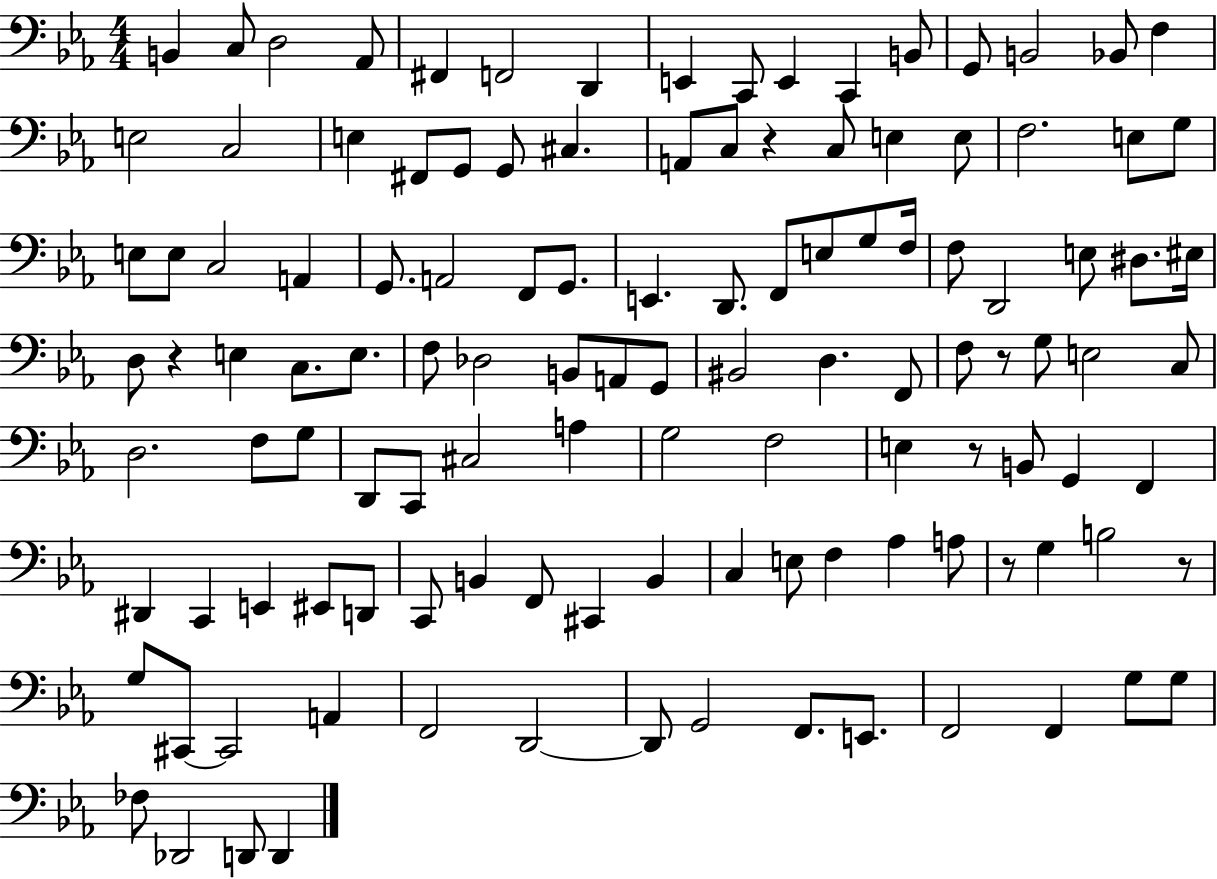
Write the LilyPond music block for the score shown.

{
  \clef bass
  \numericTimeSignature
  \time 4/4
  \key ees \major
  b,4 c8 d2 aes,8 | fis,4 f,2 d,4 | e,4 c,8 e,4 c,4 b,8 | g,8 b,2 bes,8 f4 | \break e2 c2 | e4 fis,8 g,8 g,8 cis4. | a,8 c8 r4 c8 e4 e8 | f2. e8 g8 | \break e8 e8 c2 a,4 | g,8. a,2 f,8 g,8. | e,4. d,8. f,8 e8 g8 f16 | f8 d,2 e8 dis8. eis16 | \break d8 r4 e4 c8. e8. | f8 des2 b,8 a,8 g,8 | bis,2 d4. f,8 | f8 r8 g8 e2 c8 | \break d2. f8 g8 | d,8 c,8 cis2 a4 | g2 f2 | e4 r8 b,8 g,4 f,4 | \break dis,4 c,4 e,4 eis,8 d,8 | c,8 b,4 f,8 cis,4 b,4 | c4 e8 f4 aes4 a8 | r8 g4 b2 r8 | \break g8 cis,8~ cis,2 a,4 | f,2 d,2~ | d,8 g,2 f,8. e,8. | f,2 f,4 g8 g8 | \break fes8 des,2 d,8 d,4 | \bar "|."
}